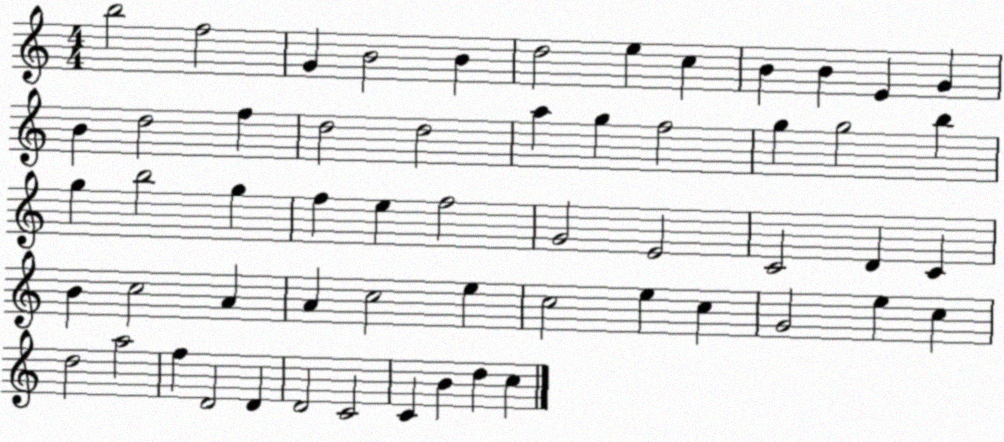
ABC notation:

X:1
T:
M:4/4
L:1/8
K:C
b4 f4 | G2 B4 B2 | d4 e2 c2 | B2 B2 E2 G2 |
B2 d4 f2 | d4 d4 | a2 g2 f4 | g2 g4 b2 |
g2 b4 g2 | f2 e2 f4 | G4 E4 | C4 D2 C2 |
B2 c4 A2 | A2 c4 e2 | c4 e2 c2 | G4 e2 c2 |
d4 a4 | f2 D4 D2 | D4 C4 | C2 B2 d2 c2 |]